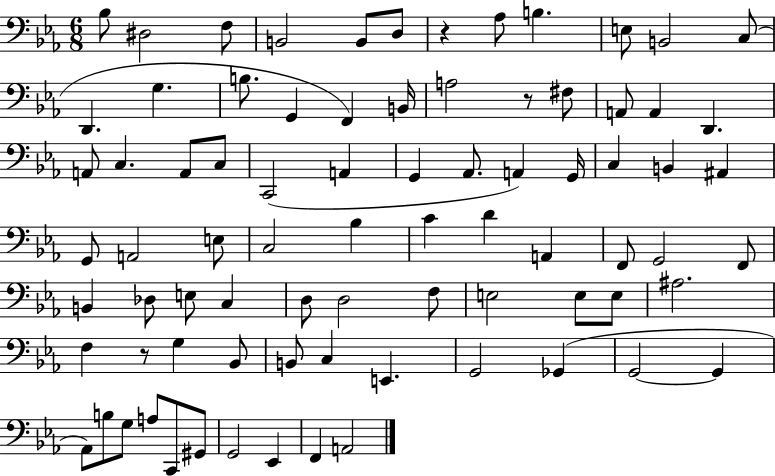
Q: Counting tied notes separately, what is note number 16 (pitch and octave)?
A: F2